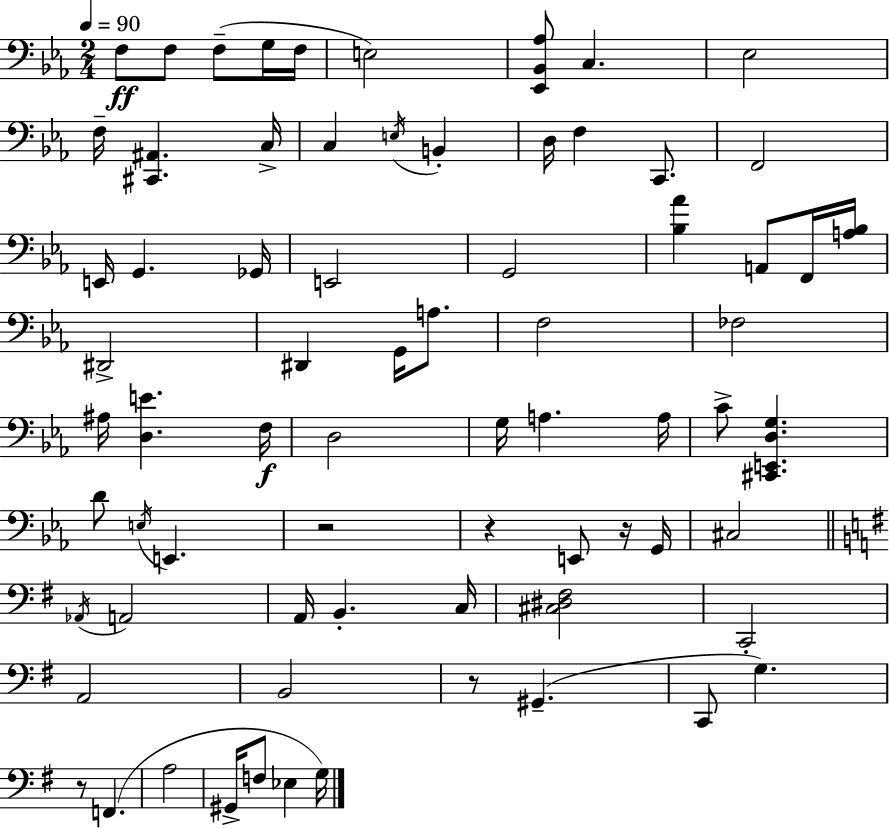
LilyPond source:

{
  \clef bass
  \numericTimeSignature
  \time 2/4
  \key ees \major
  \tempo 4 = 90
  f8\ff f8 f8--( g16 f16 | e2) | <ees, bes, aes>8 c4. | ees2 | \break f16-- <cis, ais,>4. c16-> | c4 \acciaccatura { e16 } b,4-. | d16 f4 c,8. | f,2 | \break e,16 g,4. ges,16 | e,2 | g,2 | <bes aes'>4 a,8 f,16 <a bes>16 | \break dis,2-> | dis,4 g,16 a8. | f2 | fes2 | \break ais16 <d e'>4. f16\f | d2 | g16 a4. a16 | c'8-> <cis, e, d g>4. | \break d'8 \acciaccatura { e16 } e,4. | r2 | r4 e,8 r16 g,16 | cis2 | \break \bar "||" \break \key e \minor \acciaccatura { aes,16 } a,2 | a,16 b,4.-. c16 | <cis dis fis>2 | c,2-. | \break a,2 | b,2 | r8 gis,4.--( | c,8 g4.) | \break r8 f,4.( | a2 | gis,16-> f8 ees4 g16) | \bar "|."
}